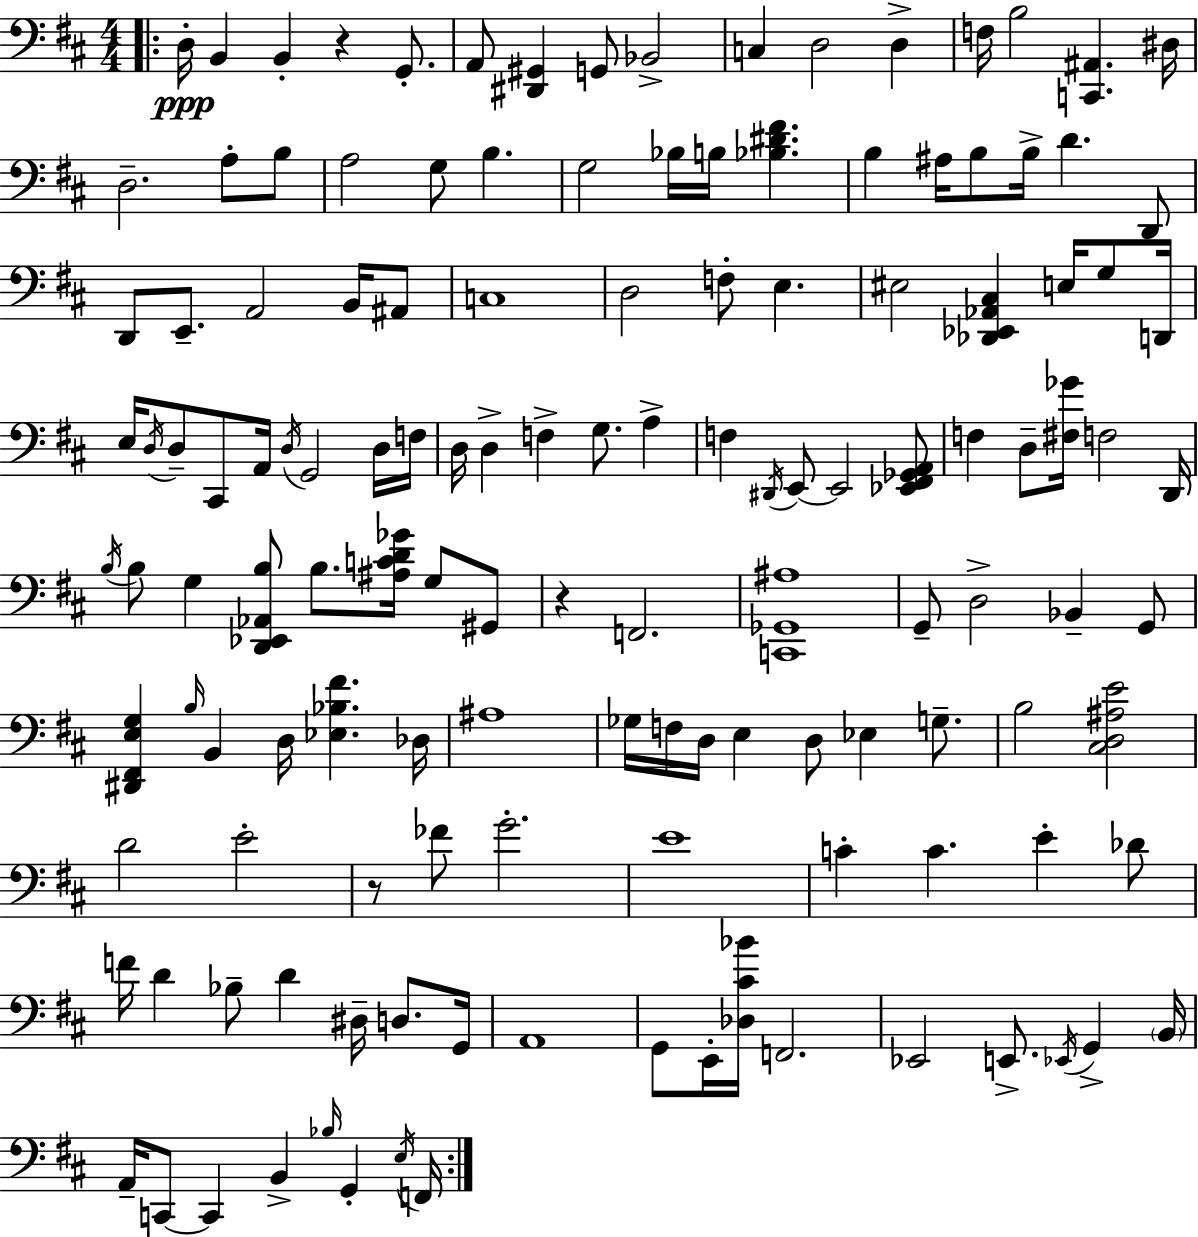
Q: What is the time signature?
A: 4/4